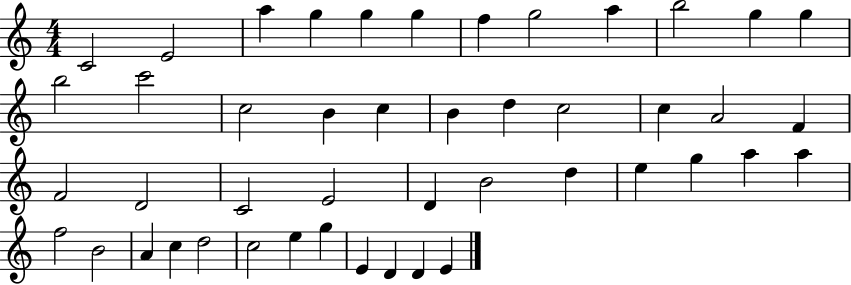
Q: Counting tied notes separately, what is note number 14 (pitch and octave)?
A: C6